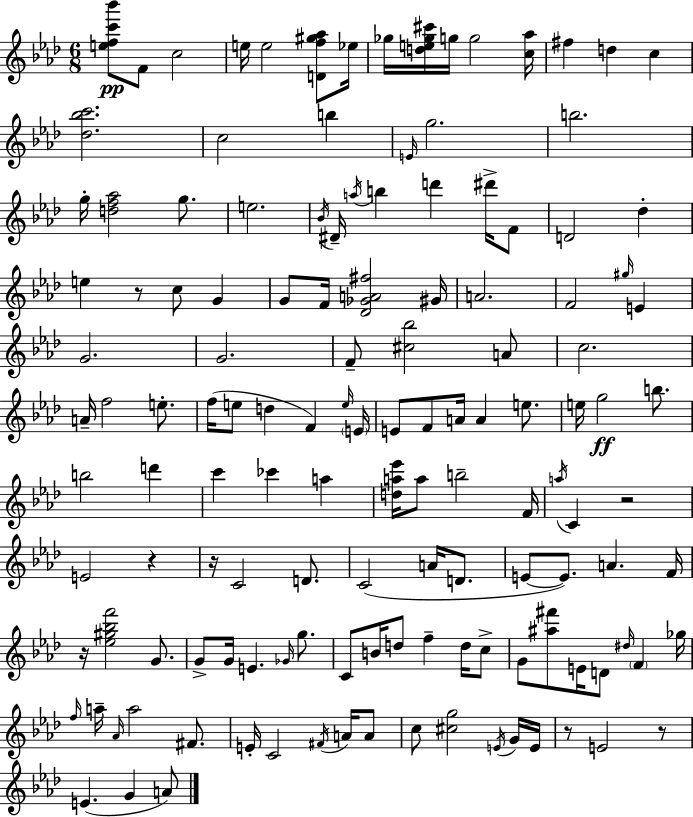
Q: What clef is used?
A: treble